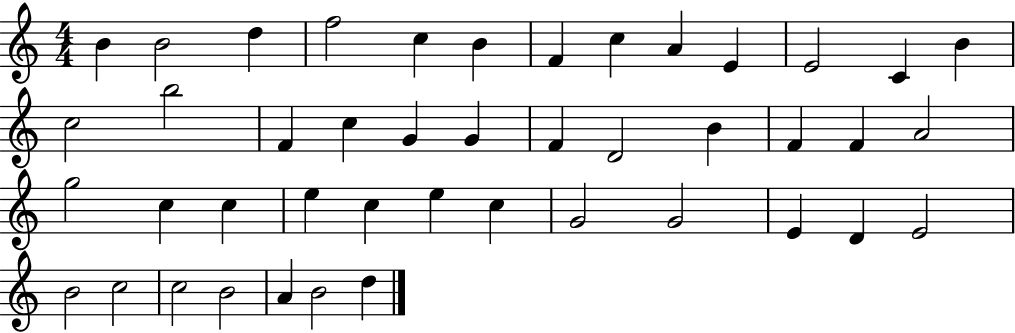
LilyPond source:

{
  \clef treble
  \numericTimeSignature
  \time 4/4
  \key c \major
  b'4 b'2 d''4 | f''2 c''4 b'4 | f'4 c''4 a'4 e'4 | e'2 c'4 b'4 | \break c''2 b''2 | f'4 c''4 g'4 g'4 | f'4 d'2 b'4 | f'4 f'4 a'2 | \break g''2 c''4 c''4 | e''4 c''4 e''4 c''4 | g'2 g'2 | e'4 d'4 e'2 | \break b'2 c''2 | c''2 b'2 | a'4 b'2 d''4 | \bar "|."
}